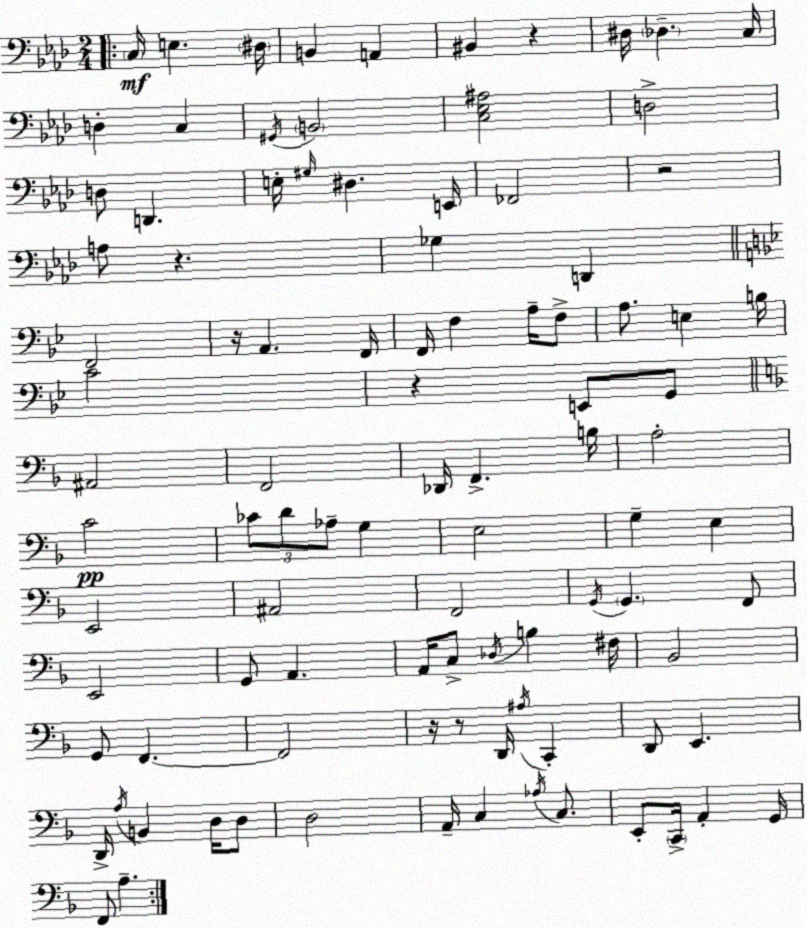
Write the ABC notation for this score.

X:1
T:
M:2/4
L:1/8
K:Fm clef=bass
|: !mf!C,/2 =E,3 ^D,/2 | =B,,2 =A,,2 | ^B,,2 z2 | ^D,/2 !tenuto!_D,3 C,/2 |
.=D,2 C,2 | {/^G,,/2} =B,,4 | [C,E,^A,]4 | !accent!=D,4 |
=D, =D,,3 | .=E,/2 {^G,/2} ^D,3 =E,,/2 | _F,,4 | z4 |
=A, z3 | _G,2 =D,,2 ||
K:Bb clef=bass
F,,4 | z/2 A,,3 F,,/2 | F,,/2 F,2 !tenuto!A,/2 !accent!F, | A,3/2 =E,2 =B,/2 |
C4 | z2 =E,, G,, ||
K:F clef=bass
^A,,4 | F,,4 | _D,,/2 !accent!F,,3 =B,/2 | .A,4 |
!pp!C4 | (3_C D !tenuto!_A, G,2 | E,4 | !tenuto!G,2 E,2 |
E,,4 | ^A,,4 | F,,4 | {/G,,/2} G,,3 F,, |
E,,4 | G,, A,,3 | A,,/2 !accent!C, {/_D,/2} =B,2 ^F,/2 | B,,4 |
G,, F,,3- | F,,4 | z/2 z D,,/2 {/^A,/2} .C,,2 | D,, E,,3 |
!accent!D,,/2 {/A,/2} =B,,2 D,/2 D, | D,4 | !tenuto!A,,/2 C,2 {/_A,/2} C,3/2 | .E,, !accent!C,,/2 .A,,2 G,,/2 |
F,, !tenuto!A,3 :|